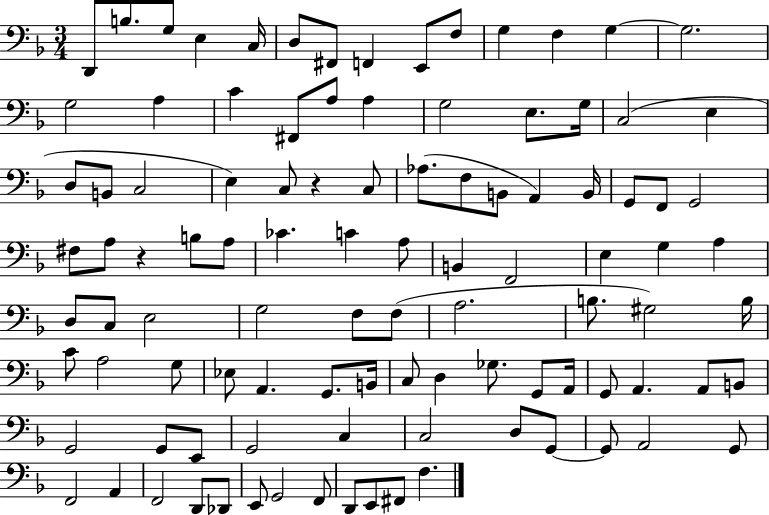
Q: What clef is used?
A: bass